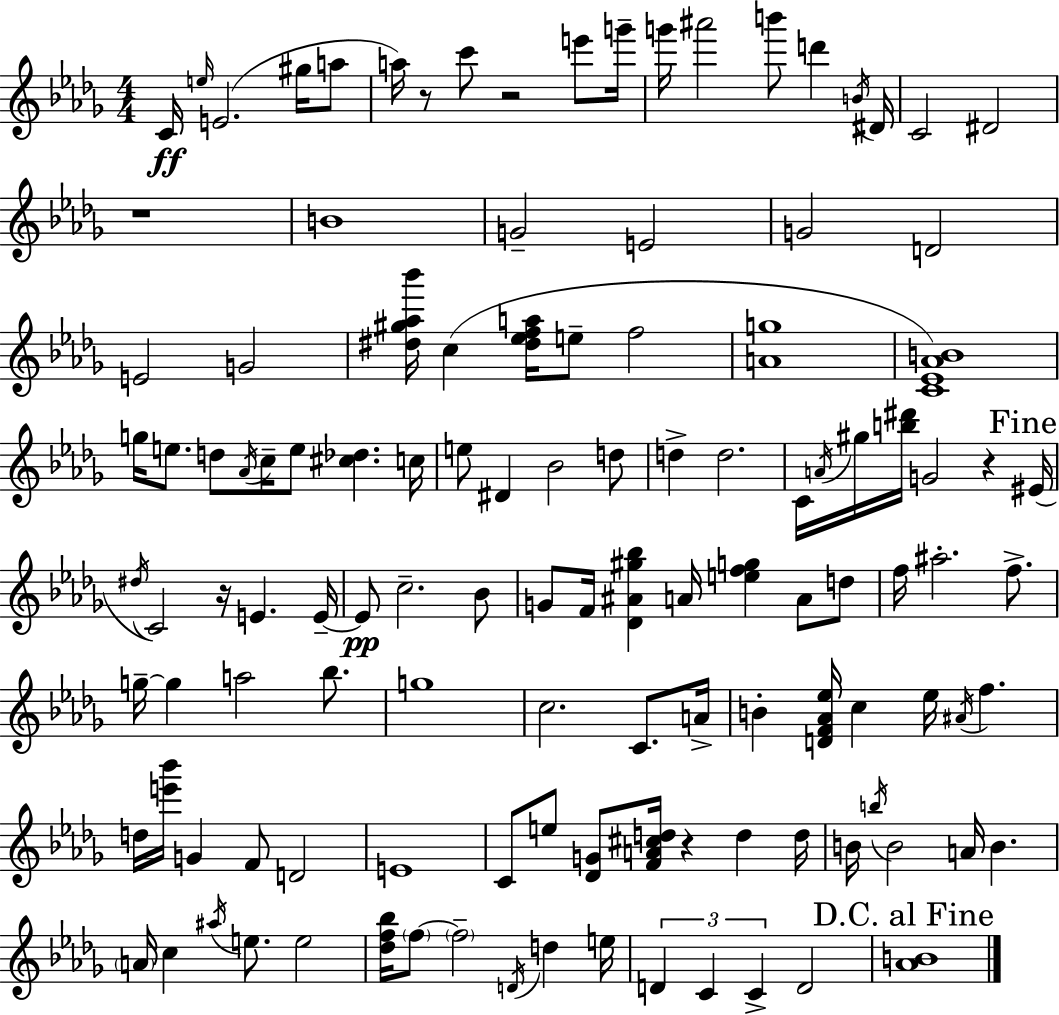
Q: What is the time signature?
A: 4/4